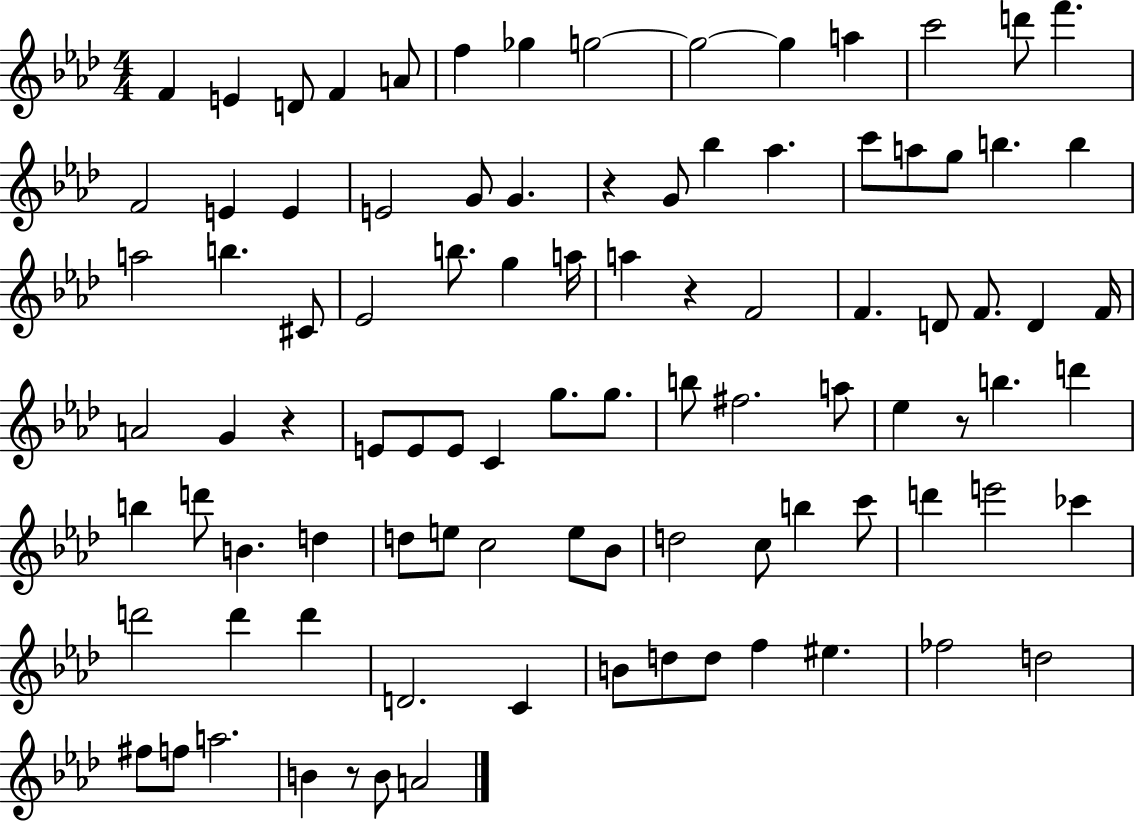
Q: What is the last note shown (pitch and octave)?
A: A4